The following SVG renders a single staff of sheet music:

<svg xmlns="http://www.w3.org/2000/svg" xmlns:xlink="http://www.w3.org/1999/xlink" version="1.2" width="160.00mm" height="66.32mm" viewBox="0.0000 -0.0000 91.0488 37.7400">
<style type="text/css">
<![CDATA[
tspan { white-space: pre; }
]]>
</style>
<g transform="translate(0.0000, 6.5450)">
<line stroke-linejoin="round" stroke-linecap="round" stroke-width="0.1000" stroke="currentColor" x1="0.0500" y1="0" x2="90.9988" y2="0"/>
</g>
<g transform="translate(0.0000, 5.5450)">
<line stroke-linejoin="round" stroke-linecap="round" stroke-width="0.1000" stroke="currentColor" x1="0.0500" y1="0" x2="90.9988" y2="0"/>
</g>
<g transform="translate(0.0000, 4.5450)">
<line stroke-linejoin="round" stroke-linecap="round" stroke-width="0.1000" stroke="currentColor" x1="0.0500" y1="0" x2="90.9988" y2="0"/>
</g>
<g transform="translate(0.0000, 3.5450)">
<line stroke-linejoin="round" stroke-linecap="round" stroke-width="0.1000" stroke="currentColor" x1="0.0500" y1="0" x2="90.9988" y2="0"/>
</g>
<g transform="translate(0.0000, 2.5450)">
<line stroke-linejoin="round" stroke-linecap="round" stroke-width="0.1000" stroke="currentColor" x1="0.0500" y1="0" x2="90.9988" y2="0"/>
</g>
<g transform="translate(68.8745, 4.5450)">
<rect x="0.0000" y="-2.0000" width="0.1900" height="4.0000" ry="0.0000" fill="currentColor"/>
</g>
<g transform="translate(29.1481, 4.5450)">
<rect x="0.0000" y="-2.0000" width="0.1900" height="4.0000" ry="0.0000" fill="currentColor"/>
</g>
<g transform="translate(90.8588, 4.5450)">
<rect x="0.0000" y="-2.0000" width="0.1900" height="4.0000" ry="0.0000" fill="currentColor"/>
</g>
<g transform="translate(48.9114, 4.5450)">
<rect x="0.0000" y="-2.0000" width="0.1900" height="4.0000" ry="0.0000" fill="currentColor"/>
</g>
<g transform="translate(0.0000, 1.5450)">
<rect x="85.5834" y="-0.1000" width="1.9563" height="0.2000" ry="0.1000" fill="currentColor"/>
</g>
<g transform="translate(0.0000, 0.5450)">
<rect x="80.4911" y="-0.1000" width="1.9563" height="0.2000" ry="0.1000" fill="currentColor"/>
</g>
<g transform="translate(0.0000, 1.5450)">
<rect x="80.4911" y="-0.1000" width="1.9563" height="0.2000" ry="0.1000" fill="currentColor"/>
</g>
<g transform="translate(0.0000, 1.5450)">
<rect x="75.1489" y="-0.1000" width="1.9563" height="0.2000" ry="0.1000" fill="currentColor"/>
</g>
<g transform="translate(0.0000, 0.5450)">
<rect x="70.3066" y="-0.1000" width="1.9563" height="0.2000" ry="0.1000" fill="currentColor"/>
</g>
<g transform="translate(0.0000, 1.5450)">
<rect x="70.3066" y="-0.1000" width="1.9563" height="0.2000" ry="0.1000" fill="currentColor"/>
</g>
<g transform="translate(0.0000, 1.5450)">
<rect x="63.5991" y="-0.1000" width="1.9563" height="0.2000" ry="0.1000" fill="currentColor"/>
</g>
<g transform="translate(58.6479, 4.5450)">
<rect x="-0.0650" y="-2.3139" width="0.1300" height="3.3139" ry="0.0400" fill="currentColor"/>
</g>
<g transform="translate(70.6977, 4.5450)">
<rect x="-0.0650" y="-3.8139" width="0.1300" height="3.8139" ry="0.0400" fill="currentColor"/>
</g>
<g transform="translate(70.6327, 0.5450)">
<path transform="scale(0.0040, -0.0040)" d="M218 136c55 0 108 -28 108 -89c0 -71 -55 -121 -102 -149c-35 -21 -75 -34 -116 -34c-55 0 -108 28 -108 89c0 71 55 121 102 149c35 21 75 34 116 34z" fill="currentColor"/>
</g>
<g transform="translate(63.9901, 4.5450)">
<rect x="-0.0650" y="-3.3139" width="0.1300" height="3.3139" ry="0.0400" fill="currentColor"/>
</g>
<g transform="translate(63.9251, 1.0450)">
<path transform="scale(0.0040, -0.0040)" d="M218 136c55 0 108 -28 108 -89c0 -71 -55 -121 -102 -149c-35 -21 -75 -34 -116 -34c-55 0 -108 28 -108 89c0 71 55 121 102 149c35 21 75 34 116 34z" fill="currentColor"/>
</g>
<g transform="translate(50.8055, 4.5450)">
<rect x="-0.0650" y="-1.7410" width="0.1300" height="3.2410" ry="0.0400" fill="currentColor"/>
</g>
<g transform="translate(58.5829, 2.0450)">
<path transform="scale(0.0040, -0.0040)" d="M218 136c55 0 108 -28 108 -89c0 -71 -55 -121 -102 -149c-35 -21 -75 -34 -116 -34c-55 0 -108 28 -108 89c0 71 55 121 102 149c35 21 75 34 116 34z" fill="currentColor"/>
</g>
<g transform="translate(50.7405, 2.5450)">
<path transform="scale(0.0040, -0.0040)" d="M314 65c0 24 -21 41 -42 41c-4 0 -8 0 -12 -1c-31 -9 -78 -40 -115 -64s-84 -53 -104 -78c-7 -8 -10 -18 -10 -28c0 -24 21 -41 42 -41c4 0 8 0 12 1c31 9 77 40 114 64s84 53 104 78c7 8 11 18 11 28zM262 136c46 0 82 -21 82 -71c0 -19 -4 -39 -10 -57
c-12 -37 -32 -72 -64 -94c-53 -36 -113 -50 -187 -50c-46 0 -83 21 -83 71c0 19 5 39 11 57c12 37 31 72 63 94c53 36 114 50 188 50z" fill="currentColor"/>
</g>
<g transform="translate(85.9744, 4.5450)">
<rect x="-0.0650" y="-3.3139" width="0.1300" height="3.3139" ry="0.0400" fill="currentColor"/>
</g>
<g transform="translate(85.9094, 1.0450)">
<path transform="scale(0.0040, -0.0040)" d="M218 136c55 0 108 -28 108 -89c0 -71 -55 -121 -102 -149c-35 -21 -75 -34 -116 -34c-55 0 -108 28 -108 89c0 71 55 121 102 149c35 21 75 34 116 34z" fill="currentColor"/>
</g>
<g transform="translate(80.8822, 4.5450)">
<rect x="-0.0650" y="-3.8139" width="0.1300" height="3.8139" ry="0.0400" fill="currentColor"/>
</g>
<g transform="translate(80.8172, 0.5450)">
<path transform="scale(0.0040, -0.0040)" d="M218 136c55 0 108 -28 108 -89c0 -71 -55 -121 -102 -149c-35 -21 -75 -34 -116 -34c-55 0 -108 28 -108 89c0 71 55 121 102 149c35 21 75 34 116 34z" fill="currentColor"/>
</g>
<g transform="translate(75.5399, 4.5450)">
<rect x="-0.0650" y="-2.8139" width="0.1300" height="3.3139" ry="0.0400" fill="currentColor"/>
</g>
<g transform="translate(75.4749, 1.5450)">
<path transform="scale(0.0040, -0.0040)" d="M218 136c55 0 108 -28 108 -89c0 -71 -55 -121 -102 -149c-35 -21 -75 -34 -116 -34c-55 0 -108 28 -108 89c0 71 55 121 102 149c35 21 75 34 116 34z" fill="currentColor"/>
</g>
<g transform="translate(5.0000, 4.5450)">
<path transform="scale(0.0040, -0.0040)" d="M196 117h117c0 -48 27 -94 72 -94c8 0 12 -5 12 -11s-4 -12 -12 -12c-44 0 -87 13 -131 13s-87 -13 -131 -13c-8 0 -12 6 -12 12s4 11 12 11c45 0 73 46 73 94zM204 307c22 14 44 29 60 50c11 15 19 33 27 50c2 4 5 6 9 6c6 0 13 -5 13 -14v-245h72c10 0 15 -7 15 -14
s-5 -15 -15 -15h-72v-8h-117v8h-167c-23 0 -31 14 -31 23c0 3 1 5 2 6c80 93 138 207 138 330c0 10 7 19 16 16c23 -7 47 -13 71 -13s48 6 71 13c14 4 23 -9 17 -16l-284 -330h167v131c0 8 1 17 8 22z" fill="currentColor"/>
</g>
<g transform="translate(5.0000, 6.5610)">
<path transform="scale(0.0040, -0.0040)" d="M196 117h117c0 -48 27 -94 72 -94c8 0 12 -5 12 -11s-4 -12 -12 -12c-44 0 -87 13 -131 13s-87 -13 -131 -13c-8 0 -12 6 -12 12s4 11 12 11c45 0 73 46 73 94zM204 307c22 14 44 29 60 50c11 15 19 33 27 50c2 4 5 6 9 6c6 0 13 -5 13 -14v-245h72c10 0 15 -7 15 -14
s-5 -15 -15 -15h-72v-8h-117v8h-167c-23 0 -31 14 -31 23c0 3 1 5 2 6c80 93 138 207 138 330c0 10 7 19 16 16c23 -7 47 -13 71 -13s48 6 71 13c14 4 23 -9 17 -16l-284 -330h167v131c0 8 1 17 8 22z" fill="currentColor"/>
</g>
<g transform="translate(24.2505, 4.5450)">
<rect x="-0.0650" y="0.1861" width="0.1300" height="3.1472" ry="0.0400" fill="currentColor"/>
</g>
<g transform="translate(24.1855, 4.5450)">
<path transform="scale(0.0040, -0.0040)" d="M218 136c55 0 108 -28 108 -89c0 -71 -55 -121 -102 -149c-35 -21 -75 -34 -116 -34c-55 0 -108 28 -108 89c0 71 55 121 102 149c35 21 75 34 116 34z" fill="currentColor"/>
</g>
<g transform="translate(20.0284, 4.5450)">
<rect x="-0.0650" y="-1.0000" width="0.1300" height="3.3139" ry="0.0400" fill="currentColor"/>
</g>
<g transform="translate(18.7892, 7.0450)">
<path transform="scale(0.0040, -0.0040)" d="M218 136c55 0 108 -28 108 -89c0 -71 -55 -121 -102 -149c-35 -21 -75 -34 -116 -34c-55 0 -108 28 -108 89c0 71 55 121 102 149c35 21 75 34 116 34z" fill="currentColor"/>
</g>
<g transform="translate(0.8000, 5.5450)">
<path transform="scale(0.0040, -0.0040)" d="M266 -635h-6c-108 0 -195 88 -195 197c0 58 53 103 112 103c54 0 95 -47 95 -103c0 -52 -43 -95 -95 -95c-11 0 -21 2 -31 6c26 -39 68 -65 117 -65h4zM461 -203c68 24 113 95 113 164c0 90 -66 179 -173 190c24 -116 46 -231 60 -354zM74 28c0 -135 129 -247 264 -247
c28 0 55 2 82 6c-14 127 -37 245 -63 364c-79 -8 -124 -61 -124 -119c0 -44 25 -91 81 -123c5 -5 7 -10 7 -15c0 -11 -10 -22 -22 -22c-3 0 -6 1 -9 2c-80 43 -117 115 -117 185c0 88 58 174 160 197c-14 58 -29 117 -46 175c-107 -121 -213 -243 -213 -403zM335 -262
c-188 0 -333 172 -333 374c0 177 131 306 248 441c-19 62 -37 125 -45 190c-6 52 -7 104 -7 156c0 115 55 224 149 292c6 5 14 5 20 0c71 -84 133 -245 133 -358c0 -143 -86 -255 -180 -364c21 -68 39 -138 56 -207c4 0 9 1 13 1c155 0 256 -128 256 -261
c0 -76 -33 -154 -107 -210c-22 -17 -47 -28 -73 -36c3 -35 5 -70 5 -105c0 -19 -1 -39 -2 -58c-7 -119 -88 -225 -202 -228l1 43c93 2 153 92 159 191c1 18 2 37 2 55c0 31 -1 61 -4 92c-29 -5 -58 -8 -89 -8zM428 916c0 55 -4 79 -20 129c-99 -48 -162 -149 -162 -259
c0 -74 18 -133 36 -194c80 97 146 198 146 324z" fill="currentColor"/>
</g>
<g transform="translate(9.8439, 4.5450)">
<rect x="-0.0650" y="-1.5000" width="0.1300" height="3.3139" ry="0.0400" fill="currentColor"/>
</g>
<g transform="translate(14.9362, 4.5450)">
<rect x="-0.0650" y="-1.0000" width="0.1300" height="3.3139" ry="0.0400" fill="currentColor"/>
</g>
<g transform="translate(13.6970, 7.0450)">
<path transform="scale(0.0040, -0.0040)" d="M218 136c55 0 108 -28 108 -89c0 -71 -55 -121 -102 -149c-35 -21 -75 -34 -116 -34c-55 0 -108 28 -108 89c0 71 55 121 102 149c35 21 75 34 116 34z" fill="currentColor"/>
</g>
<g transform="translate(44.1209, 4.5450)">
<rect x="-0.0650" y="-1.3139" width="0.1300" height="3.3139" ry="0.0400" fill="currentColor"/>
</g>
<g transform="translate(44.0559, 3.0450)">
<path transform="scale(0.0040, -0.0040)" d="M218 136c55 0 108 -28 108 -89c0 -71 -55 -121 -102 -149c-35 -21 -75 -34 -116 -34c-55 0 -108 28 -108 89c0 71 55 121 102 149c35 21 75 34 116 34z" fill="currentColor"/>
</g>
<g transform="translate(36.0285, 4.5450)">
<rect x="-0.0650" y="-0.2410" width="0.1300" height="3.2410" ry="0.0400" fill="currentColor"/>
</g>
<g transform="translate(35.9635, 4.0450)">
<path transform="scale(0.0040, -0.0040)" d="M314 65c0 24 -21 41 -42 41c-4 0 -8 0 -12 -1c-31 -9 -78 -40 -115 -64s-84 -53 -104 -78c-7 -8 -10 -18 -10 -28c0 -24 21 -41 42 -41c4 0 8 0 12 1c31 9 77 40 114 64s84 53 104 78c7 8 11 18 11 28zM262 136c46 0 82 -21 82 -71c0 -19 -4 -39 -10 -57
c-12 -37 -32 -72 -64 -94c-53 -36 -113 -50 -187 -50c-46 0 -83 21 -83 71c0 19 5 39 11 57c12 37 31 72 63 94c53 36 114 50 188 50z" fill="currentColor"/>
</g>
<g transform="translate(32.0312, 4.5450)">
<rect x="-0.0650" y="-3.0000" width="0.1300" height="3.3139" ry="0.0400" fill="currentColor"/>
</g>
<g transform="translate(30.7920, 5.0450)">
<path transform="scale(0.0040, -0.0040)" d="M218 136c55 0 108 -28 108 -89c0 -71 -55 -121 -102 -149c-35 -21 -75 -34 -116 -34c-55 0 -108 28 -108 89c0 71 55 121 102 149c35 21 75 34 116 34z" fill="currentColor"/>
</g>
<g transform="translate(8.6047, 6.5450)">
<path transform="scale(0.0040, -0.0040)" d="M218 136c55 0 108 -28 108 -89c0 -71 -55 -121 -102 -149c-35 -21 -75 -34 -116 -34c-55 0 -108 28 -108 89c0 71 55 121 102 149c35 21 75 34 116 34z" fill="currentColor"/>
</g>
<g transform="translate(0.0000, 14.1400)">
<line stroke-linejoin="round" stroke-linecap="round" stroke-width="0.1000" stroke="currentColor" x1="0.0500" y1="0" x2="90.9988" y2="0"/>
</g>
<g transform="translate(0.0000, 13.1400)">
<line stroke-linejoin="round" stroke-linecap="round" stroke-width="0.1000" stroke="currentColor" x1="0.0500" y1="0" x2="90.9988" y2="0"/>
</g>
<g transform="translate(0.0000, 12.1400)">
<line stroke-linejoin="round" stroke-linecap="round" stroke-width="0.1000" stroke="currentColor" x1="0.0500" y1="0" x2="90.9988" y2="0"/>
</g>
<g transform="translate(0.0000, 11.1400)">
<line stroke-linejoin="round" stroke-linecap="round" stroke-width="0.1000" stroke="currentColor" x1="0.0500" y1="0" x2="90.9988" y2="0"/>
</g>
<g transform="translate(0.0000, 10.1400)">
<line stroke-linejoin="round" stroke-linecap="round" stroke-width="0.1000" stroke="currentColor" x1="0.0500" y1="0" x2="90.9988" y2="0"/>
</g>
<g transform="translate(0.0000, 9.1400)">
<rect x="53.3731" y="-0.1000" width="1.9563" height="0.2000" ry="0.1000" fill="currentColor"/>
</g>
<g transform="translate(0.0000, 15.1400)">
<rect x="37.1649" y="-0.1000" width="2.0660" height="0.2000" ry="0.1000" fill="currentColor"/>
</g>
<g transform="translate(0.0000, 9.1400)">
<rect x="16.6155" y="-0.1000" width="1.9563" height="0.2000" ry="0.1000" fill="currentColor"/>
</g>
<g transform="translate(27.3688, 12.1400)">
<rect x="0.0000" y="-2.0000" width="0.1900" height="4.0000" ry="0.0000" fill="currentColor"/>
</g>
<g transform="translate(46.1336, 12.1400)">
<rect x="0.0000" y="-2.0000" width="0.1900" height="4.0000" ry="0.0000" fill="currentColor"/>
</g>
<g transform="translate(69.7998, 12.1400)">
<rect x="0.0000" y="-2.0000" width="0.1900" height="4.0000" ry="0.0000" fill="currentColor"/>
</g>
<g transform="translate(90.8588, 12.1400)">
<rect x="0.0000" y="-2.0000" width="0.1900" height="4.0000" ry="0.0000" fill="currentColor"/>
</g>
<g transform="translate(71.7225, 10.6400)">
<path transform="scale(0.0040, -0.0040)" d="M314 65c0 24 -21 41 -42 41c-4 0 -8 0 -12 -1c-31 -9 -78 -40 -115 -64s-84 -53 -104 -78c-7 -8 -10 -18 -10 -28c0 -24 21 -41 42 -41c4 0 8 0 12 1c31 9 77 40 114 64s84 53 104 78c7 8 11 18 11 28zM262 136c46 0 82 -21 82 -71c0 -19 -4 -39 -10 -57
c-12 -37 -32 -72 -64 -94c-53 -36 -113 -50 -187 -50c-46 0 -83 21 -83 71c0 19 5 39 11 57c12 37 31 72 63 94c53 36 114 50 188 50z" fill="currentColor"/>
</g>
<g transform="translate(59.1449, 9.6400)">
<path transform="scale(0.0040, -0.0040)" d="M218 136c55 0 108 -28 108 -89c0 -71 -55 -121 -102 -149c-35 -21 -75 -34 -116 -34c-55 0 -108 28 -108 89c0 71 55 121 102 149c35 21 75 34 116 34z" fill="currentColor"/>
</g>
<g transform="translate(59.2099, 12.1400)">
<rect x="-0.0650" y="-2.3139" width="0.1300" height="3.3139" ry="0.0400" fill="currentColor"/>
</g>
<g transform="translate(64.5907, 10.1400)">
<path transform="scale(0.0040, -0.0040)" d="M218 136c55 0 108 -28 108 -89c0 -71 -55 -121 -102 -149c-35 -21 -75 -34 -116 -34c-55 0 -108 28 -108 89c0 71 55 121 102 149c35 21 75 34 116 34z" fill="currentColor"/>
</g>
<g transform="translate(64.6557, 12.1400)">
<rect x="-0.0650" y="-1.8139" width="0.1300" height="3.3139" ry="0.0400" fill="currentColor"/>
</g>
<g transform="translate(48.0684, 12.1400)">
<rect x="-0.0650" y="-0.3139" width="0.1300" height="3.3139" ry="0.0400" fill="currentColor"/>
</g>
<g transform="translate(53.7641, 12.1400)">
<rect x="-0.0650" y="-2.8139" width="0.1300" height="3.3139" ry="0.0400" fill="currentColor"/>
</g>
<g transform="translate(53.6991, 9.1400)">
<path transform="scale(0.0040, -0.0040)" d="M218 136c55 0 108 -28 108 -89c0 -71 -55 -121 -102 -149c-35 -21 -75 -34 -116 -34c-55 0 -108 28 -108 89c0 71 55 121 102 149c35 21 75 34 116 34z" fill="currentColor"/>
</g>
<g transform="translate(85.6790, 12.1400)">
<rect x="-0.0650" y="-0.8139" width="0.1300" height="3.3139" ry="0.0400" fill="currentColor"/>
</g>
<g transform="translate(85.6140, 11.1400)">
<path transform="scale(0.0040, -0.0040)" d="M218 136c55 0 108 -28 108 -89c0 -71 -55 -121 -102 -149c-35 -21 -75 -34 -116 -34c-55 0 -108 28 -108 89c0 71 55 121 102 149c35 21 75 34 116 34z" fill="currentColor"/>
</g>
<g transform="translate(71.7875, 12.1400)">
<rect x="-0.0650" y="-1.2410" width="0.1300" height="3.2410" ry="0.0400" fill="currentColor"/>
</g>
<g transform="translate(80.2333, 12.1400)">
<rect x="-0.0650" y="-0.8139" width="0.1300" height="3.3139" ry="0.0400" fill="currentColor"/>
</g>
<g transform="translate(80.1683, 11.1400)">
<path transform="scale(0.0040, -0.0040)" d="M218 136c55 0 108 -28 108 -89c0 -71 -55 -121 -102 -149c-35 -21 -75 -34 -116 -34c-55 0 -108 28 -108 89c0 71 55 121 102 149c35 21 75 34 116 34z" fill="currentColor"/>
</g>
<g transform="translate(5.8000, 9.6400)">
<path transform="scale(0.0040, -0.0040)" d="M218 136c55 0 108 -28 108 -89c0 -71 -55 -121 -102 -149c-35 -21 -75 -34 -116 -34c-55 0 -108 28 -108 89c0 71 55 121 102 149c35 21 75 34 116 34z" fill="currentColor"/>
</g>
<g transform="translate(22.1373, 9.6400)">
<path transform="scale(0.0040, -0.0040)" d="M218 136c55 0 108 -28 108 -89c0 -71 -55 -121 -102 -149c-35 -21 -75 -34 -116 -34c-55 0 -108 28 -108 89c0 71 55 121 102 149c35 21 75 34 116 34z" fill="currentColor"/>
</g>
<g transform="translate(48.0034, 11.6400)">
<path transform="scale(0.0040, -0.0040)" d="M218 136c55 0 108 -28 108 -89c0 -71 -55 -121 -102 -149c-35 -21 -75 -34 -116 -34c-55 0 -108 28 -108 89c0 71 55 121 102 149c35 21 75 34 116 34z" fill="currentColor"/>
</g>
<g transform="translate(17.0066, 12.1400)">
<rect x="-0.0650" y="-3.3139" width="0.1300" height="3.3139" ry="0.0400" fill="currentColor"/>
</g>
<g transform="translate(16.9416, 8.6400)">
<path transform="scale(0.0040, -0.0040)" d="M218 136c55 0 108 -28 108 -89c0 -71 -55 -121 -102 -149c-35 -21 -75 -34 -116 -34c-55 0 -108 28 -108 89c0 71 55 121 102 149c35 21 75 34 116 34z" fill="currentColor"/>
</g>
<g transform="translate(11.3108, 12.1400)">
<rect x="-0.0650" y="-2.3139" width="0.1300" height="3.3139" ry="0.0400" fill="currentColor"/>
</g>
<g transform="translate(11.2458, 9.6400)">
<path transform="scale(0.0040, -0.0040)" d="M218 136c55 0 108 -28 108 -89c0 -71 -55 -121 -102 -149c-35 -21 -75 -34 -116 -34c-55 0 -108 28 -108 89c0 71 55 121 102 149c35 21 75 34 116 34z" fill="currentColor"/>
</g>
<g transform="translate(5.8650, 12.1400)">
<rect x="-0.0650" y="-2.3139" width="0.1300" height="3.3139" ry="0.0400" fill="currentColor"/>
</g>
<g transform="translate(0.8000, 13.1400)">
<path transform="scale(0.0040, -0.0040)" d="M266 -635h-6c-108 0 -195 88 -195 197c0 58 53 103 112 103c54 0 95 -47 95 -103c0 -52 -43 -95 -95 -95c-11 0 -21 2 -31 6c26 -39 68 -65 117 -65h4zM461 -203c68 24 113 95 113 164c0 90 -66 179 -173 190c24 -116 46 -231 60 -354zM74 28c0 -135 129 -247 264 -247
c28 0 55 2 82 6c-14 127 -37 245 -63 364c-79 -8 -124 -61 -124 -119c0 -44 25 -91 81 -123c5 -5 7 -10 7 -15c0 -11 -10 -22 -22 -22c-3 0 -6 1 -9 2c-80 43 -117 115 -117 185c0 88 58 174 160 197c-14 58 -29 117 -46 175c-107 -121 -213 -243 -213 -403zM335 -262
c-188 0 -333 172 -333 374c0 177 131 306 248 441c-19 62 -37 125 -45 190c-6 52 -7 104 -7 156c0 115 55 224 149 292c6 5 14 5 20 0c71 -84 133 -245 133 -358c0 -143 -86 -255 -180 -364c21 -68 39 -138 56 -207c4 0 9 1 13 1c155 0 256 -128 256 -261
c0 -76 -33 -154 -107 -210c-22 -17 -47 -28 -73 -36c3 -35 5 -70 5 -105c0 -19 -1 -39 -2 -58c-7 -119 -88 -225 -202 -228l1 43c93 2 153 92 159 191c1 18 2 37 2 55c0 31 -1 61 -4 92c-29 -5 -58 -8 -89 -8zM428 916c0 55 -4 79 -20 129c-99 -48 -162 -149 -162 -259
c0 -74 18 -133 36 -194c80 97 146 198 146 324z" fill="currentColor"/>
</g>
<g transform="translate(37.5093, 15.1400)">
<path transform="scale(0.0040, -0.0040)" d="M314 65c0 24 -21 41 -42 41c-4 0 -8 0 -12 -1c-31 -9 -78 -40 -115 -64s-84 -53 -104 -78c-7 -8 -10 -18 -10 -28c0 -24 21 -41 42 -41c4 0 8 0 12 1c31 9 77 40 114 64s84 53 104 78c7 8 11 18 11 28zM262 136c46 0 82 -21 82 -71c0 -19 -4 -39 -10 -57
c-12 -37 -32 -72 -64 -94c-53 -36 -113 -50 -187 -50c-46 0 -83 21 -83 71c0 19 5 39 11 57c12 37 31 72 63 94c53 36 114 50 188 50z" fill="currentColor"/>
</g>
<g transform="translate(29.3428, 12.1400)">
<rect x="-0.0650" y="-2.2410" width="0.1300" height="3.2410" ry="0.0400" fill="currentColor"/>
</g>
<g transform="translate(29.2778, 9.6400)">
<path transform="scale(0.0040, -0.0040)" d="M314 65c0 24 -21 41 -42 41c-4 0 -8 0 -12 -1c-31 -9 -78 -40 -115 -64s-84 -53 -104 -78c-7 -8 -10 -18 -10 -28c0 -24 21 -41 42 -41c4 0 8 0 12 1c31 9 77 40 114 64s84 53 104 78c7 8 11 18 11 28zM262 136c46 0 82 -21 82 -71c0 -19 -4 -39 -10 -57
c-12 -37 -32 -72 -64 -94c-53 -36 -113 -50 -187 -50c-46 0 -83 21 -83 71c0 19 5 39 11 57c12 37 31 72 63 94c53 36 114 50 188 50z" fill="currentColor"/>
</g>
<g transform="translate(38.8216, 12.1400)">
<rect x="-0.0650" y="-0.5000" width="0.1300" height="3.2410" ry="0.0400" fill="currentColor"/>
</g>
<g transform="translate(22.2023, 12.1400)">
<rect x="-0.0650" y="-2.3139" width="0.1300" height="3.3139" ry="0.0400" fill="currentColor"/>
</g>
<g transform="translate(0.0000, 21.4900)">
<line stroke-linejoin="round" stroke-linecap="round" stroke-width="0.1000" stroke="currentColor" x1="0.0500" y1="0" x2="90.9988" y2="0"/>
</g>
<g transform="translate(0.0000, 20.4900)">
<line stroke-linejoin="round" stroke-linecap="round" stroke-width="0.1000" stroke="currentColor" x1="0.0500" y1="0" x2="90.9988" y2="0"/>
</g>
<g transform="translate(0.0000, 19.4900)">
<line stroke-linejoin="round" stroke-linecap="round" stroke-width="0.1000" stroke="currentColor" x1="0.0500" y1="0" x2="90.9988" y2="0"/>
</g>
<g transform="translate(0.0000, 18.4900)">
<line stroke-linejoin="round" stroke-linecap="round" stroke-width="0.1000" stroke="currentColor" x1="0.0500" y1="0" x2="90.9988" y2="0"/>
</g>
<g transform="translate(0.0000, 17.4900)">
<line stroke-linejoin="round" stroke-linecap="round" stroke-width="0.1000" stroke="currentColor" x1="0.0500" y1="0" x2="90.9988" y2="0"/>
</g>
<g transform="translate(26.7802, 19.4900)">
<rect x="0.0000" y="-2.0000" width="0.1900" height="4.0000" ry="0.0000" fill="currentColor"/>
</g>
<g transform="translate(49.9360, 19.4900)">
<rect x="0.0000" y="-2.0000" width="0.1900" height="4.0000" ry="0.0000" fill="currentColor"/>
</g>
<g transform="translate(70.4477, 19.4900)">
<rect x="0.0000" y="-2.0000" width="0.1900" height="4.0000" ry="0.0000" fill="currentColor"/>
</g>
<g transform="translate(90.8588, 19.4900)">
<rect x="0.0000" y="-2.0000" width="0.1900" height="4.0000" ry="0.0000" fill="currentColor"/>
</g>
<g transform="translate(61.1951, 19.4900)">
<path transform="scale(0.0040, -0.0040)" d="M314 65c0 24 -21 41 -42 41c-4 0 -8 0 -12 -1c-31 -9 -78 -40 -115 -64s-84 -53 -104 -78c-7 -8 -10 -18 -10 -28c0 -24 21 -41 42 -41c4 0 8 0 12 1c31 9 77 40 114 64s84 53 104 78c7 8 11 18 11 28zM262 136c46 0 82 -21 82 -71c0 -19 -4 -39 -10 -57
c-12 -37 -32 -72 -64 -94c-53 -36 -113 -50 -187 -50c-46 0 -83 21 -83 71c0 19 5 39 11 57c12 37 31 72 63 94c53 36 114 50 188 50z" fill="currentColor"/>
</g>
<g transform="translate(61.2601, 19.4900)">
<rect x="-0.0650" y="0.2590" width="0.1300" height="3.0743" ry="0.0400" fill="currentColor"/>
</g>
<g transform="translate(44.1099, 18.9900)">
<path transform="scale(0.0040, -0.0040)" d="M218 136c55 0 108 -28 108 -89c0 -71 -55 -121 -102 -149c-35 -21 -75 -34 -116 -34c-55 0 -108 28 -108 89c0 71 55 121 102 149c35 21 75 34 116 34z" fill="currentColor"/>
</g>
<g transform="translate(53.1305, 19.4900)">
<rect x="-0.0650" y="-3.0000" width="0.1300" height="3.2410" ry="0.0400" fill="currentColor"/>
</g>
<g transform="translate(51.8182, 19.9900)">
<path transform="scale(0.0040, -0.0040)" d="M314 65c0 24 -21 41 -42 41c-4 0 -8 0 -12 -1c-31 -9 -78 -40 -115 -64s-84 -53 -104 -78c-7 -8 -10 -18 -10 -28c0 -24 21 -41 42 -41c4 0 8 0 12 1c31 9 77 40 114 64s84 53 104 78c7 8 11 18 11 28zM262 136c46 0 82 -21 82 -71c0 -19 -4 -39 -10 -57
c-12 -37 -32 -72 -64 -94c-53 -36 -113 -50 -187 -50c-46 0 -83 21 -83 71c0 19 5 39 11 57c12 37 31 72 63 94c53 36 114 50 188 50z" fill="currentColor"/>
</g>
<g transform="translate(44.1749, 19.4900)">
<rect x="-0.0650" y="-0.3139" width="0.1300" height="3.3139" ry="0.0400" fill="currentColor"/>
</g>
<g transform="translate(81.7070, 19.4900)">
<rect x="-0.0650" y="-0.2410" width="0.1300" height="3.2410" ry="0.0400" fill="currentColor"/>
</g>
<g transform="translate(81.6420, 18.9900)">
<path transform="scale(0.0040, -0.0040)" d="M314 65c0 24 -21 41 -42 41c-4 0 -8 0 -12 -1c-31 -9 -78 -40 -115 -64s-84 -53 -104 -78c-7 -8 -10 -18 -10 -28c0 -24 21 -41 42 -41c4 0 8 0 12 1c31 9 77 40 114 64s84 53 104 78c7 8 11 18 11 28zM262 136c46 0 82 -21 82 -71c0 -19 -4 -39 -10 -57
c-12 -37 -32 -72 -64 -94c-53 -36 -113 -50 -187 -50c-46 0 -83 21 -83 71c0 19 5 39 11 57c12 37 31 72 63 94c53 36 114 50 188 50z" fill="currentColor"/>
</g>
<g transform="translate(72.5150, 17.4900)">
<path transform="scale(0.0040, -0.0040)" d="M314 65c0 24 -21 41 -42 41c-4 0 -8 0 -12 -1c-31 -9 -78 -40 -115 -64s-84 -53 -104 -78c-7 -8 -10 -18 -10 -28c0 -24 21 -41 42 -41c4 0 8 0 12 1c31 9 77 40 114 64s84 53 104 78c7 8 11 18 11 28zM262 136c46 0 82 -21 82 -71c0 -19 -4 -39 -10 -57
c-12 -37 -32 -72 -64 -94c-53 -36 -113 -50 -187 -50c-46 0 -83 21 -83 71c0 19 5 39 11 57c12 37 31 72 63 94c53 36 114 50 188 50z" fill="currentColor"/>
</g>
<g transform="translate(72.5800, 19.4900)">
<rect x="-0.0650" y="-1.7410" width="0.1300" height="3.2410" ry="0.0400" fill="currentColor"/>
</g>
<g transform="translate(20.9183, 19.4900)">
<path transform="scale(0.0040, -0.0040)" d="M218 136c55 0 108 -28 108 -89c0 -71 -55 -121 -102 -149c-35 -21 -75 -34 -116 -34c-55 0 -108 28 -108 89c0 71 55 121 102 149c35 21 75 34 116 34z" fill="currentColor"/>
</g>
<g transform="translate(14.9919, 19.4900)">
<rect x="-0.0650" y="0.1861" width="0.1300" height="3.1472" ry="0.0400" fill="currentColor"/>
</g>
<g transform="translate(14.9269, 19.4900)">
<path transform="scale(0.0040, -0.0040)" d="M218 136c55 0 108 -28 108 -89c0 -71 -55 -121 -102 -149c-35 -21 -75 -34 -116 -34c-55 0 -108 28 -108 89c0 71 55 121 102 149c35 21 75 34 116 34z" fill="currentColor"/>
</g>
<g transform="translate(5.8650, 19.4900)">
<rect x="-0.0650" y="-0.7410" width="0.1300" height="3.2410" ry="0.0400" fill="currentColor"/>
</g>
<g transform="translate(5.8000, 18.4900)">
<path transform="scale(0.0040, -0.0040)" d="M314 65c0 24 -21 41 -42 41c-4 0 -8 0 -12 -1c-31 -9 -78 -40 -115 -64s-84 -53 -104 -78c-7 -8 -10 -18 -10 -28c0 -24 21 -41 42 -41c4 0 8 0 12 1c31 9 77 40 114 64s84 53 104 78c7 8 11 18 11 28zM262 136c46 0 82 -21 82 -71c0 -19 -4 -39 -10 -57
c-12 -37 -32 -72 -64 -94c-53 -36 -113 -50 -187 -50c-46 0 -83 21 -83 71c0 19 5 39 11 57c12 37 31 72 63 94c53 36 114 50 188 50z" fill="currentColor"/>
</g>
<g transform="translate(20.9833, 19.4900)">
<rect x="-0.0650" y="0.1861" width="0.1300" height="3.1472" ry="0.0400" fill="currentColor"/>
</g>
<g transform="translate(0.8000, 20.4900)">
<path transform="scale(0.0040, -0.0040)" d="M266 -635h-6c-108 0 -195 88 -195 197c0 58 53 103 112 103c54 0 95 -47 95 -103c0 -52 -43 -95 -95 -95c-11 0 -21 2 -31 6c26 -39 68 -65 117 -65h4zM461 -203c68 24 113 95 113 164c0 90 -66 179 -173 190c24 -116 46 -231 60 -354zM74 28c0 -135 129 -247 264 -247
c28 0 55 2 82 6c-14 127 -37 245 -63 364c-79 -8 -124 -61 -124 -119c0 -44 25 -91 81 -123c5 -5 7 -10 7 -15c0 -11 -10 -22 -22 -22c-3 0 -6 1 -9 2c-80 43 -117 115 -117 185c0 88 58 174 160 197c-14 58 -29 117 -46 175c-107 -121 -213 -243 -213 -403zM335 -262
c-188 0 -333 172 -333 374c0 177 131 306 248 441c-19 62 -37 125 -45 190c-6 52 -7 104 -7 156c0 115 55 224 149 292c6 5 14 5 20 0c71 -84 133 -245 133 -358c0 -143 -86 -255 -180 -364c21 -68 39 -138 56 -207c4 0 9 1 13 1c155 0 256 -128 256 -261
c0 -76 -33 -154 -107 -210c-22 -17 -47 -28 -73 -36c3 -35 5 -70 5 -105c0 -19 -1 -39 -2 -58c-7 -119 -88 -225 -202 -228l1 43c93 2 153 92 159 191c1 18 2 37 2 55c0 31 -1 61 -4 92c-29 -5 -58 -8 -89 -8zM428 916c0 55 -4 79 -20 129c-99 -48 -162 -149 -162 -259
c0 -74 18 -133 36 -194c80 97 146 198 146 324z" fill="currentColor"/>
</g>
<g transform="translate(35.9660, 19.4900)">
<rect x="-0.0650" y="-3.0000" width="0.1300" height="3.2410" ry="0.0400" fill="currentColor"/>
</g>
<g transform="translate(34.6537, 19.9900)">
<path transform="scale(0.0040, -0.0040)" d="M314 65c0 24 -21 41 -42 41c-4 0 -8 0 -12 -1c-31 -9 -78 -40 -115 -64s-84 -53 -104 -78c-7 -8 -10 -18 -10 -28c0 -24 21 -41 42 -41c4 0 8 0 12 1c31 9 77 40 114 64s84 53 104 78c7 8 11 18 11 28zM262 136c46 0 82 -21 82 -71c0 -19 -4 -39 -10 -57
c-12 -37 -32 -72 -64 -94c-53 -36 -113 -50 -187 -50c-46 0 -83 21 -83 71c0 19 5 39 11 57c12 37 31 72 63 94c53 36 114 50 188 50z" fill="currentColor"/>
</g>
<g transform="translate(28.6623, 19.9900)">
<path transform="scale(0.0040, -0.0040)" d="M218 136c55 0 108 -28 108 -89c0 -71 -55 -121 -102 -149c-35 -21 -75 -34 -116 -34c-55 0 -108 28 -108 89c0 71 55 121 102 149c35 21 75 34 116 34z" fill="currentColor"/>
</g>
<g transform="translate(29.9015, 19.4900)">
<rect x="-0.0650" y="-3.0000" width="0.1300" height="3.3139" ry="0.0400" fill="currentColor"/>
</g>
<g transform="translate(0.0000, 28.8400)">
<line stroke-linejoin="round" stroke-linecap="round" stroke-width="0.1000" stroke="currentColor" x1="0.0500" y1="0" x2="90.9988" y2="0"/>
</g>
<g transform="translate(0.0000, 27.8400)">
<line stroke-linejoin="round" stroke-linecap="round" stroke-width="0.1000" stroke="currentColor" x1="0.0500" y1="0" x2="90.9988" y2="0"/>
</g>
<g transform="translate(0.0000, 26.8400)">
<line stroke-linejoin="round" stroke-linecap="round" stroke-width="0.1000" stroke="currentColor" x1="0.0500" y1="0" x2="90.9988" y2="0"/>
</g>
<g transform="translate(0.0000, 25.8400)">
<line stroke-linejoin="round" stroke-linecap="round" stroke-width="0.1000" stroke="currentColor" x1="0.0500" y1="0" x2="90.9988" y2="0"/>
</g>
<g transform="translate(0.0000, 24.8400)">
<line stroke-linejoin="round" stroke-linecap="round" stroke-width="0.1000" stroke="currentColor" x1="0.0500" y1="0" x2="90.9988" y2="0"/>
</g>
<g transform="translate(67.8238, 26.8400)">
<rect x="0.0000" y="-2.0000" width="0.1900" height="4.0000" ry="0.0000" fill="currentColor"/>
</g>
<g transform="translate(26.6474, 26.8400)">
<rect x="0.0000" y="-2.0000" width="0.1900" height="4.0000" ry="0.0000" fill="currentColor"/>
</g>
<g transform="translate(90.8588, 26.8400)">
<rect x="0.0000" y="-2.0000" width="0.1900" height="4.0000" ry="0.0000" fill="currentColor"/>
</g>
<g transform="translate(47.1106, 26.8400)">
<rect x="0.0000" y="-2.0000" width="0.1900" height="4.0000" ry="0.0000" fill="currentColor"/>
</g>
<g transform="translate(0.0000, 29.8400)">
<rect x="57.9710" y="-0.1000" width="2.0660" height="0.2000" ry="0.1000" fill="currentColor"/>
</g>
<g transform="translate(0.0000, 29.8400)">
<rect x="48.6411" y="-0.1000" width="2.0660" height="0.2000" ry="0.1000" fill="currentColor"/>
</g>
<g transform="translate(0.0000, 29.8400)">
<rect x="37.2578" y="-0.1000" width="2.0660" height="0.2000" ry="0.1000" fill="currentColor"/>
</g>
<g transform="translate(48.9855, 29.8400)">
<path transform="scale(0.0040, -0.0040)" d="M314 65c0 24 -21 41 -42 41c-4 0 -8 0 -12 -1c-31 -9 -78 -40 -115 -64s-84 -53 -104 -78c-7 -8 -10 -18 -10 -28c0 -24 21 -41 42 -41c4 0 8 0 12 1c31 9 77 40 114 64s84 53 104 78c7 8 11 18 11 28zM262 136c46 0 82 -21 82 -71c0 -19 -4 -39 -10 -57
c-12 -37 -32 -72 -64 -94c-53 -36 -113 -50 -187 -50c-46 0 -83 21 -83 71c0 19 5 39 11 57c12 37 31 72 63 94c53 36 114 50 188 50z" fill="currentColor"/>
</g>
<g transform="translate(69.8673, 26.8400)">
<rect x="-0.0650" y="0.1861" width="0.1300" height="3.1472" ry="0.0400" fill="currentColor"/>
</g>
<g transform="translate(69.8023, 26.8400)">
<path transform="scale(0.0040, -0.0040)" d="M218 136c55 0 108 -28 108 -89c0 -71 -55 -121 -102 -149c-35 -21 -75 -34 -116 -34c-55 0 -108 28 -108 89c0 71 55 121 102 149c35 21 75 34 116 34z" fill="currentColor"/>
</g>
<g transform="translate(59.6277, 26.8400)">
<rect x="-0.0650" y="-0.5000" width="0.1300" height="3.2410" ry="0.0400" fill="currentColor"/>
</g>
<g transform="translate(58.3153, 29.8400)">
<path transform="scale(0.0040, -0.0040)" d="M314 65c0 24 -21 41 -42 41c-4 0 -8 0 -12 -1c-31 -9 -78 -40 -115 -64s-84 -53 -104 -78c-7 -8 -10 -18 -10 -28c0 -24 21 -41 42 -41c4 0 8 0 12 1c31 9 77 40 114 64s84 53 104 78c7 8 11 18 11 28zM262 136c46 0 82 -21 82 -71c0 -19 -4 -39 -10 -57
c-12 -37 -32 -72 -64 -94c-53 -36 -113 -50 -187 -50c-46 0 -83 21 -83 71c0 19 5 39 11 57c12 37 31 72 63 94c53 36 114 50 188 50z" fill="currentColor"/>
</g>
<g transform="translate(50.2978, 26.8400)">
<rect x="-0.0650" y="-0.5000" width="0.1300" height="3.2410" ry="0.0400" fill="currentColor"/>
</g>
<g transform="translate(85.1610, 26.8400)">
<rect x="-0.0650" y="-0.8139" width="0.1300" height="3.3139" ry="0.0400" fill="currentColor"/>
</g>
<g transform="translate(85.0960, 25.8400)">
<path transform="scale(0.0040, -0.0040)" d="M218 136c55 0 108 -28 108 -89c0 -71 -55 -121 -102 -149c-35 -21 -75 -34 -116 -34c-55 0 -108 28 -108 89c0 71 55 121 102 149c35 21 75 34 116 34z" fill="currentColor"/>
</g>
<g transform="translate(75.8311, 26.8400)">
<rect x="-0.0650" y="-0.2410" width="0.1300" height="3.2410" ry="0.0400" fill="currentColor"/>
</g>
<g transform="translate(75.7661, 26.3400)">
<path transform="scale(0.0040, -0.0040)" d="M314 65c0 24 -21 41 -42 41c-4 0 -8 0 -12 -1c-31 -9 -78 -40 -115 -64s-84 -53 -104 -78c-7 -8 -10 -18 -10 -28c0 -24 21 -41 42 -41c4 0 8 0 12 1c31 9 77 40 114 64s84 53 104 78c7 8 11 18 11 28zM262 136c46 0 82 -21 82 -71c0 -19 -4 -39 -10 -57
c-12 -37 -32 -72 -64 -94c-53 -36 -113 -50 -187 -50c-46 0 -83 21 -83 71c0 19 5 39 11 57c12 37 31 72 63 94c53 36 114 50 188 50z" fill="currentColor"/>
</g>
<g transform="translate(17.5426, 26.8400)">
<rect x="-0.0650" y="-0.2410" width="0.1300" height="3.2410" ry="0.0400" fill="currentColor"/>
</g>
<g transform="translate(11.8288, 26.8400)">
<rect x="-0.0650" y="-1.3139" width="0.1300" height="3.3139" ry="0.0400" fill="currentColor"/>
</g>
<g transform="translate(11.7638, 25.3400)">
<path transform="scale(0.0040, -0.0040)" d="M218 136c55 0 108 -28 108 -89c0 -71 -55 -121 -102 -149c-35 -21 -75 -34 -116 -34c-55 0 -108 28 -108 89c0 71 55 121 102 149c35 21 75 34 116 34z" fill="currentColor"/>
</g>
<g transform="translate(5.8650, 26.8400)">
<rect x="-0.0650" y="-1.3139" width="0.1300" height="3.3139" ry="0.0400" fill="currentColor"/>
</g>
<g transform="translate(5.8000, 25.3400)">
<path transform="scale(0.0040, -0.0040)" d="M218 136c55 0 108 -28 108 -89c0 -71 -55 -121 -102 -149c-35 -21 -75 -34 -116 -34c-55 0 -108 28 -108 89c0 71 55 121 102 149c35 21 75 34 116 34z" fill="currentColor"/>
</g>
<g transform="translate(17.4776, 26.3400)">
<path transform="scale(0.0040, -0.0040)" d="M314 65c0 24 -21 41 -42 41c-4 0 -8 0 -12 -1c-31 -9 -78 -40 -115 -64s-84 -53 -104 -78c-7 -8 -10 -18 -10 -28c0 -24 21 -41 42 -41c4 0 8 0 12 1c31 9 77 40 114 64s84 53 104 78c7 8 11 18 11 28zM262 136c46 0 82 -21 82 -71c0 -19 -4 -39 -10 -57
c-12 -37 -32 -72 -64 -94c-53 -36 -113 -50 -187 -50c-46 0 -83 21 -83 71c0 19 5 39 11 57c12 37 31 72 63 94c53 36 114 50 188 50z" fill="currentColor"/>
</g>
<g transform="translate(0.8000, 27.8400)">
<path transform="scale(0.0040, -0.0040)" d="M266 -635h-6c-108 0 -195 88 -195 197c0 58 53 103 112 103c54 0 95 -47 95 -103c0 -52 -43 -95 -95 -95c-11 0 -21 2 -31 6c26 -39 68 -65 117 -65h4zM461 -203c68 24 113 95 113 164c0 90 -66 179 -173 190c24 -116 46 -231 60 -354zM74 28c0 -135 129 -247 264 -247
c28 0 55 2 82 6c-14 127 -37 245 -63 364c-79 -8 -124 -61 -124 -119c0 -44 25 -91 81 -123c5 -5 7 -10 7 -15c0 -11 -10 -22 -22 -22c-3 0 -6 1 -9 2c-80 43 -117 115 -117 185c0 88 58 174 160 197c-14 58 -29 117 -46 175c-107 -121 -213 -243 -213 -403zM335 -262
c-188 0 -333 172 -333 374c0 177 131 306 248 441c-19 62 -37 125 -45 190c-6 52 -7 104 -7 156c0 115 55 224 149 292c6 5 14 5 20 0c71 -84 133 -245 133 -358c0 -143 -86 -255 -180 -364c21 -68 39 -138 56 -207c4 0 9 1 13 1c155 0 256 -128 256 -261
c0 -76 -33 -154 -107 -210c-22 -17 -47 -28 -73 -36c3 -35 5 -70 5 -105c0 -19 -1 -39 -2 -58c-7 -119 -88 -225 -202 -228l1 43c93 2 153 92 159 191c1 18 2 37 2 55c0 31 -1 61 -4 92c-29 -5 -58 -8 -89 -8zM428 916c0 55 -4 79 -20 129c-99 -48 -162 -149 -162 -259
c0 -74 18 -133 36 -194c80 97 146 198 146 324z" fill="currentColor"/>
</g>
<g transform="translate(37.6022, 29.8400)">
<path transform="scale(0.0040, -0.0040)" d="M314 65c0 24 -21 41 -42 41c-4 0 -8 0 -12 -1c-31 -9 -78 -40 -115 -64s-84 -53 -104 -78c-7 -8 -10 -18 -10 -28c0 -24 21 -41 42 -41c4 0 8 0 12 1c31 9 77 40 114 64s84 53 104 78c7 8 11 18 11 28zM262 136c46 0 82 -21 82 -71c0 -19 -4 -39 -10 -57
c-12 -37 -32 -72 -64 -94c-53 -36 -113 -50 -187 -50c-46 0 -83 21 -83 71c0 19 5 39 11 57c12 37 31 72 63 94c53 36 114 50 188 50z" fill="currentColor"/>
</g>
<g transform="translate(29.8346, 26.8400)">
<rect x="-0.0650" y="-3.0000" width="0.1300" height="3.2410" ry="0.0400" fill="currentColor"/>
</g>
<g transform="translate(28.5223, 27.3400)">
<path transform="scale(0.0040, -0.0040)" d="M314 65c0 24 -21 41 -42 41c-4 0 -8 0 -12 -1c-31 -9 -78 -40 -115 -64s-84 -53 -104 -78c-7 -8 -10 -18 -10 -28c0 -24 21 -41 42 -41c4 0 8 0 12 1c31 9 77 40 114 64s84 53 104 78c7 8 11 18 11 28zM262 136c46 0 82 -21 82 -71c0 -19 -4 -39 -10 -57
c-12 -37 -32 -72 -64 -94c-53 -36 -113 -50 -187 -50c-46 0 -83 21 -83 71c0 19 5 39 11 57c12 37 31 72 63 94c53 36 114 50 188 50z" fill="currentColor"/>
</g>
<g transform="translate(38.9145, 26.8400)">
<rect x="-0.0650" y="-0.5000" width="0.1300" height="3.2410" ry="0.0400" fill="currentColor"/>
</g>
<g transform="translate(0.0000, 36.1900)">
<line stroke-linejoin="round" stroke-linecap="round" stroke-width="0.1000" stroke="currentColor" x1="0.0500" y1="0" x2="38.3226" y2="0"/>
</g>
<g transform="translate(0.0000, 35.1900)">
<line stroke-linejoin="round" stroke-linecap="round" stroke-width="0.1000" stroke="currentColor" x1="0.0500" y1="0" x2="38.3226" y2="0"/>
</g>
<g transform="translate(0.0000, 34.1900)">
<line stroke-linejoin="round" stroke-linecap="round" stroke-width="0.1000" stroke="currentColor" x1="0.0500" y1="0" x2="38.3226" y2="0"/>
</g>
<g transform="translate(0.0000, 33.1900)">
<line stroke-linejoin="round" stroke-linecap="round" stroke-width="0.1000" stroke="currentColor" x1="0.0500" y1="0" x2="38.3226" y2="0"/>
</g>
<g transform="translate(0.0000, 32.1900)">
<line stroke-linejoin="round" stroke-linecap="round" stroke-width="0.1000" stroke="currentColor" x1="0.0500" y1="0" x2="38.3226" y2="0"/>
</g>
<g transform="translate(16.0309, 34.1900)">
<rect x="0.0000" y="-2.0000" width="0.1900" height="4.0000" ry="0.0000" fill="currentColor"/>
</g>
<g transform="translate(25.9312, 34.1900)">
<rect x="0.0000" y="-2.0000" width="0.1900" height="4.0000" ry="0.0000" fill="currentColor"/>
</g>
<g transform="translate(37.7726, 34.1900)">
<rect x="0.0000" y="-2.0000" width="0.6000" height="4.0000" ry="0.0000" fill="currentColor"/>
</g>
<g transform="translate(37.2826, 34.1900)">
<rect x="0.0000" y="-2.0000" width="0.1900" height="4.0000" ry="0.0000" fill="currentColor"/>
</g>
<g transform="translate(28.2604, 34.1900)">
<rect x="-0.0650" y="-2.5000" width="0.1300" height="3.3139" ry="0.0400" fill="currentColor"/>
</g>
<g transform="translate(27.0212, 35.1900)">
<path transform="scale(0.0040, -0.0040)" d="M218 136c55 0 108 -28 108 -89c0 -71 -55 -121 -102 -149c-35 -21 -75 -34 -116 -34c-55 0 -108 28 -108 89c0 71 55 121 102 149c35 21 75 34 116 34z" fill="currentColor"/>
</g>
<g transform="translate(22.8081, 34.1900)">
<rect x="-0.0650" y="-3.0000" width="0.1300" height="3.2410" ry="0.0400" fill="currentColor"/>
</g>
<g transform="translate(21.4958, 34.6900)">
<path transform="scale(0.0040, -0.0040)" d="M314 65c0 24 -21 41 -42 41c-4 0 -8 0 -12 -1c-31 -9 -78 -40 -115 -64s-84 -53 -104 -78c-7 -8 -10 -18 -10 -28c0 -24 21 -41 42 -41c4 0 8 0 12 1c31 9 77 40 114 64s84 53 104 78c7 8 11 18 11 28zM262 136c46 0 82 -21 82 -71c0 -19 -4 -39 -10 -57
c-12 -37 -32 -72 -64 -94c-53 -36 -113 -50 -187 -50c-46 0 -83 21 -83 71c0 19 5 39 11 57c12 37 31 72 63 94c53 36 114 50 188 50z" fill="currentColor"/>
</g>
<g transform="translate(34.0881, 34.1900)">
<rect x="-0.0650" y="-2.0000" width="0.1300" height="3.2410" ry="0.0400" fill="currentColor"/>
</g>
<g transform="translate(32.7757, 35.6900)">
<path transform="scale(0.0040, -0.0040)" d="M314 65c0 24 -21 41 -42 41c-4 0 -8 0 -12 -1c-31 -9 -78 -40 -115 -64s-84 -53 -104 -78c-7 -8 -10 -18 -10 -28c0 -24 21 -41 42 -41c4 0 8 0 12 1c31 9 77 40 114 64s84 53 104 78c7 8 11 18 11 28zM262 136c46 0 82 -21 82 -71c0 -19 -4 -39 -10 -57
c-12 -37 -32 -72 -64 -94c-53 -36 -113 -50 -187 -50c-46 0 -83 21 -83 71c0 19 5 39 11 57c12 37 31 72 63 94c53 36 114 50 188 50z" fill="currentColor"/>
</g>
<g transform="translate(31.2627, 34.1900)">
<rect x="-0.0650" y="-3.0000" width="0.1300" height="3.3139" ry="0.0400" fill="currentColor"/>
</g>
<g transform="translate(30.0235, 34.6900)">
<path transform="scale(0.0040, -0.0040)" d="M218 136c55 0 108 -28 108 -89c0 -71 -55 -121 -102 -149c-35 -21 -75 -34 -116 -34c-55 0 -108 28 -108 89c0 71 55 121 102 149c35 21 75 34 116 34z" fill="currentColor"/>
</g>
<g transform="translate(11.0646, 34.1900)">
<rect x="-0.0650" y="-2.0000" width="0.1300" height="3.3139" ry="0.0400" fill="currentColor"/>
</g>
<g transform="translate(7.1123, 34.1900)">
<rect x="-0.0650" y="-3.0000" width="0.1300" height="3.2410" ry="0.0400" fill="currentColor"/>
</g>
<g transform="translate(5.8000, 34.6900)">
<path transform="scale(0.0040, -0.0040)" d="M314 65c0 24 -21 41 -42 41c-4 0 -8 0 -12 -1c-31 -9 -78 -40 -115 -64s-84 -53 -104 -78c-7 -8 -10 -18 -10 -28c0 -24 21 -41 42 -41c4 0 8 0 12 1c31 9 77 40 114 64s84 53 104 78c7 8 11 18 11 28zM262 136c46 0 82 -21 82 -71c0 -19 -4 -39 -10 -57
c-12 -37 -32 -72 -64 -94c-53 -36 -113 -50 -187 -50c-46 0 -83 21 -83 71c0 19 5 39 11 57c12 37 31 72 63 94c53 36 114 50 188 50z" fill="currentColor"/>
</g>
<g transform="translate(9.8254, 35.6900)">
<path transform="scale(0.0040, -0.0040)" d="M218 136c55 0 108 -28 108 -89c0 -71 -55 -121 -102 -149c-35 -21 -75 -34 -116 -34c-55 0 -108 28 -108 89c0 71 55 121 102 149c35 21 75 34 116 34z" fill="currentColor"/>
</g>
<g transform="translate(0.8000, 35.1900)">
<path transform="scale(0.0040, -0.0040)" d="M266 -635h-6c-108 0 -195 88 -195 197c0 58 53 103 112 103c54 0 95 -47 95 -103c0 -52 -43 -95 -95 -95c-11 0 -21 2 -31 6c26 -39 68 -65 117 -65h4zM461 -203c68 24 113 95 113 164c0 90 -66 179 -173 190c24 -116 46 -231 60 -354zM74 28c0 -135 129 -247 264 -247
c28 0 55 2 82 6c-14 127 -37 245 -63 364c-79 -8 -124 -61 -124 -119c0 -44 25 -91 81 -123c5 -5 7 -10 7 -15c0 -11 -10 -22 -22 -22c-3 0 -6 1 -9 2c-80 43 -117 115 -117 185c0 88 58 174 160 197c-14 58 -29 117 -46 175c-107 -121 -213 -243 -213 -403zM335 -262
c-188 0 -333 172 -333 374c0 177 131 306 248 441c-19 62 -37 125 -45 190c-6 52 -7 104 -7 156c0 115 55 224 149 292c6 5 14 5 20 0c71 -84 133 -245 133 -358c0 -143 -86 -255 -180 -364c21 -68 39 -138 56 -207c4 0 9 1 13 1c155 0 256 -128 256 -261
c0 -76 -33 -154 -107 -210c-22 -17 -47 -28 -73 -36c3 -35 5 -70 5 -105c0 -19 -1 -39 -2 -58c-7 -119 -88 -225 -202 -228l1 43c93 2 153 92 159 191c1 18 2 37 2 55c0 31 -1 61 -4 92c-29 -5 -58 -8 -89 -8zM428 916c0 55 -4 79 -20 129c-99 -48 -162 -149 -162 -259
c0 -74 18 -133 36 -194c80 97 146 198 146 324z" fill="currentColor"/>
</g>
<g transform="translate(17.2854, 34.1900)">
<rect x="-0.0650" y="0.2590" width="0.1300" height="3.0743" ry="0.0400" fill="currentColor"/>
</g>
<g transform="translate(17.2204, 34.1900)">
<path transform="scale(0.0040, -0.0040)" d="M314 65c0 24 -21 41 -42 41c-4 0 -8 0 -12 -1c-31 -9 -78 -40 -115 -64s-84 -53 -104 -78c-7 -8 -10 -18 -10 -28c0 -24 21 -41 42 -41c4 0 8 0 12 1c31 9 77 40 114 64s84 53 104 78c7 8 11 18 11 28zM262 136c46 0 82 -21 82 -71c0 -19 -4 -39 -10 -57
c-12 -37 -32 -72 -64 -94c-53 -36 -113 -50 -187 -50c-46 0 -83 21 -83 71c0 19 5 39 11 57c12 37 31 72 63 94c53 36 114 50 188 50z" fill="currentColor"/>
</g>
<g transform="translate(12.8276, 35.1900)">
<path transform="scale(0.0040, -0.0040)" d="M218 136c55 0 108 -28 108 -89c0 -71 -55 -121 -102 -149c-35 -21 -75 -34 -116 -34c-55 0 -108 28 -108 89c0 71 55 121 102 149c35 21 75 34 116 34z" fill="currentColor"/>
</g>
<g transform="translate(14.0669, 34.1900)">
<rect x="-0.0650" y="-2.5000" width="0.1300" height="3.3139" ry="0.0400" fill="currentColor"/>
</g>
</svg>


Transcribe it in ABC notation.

X:1
T:
M:4/4
L:1/8
K:C
E2 D2 D2 B2 | A2 c4 e2 | f4 g2 b2 | c'2 a2 c'2 b2 |
g2 g2 b2 g2 | g4 C4 | c2 a2 g2 f2 | e4 d2 d2 |
d4 B2 B2 | A2 A4 c2 | A4 B4 | f4 c4 |
e2 e2 c4 | A4 C4 | C4 C4 | B2 c4 d2 |
A4 F2 G2 | B4 A4 | G2 A2 F4 |]